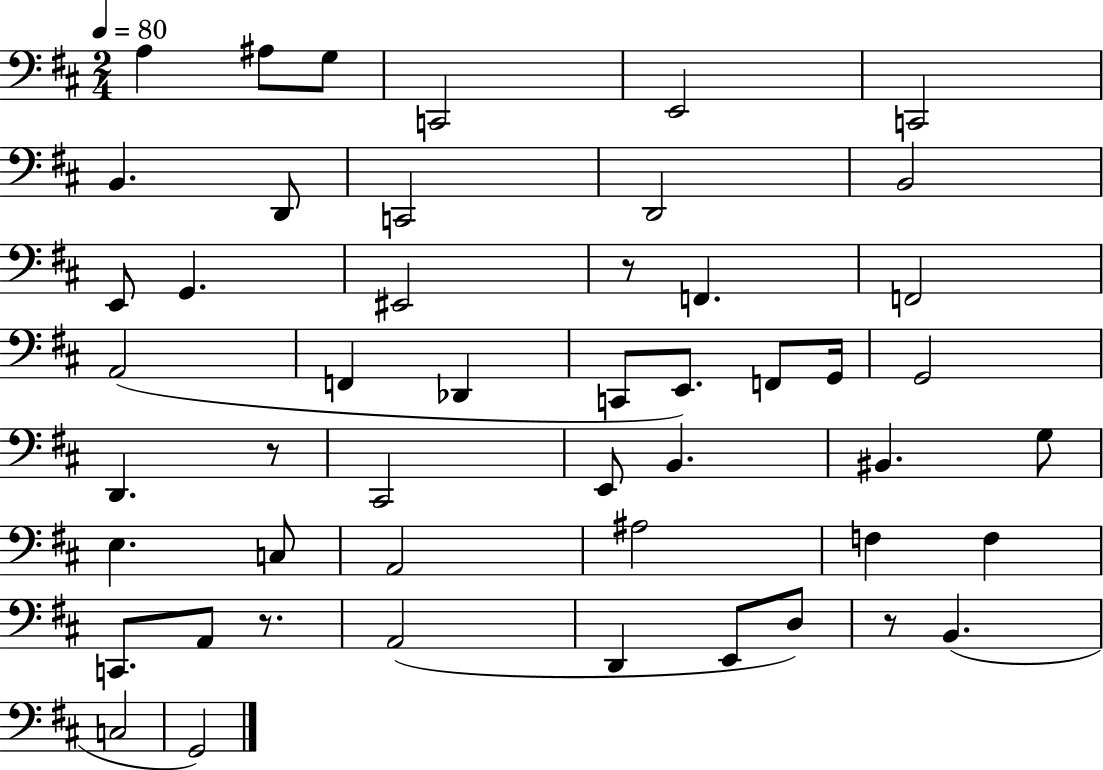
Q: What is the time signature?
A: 2/4